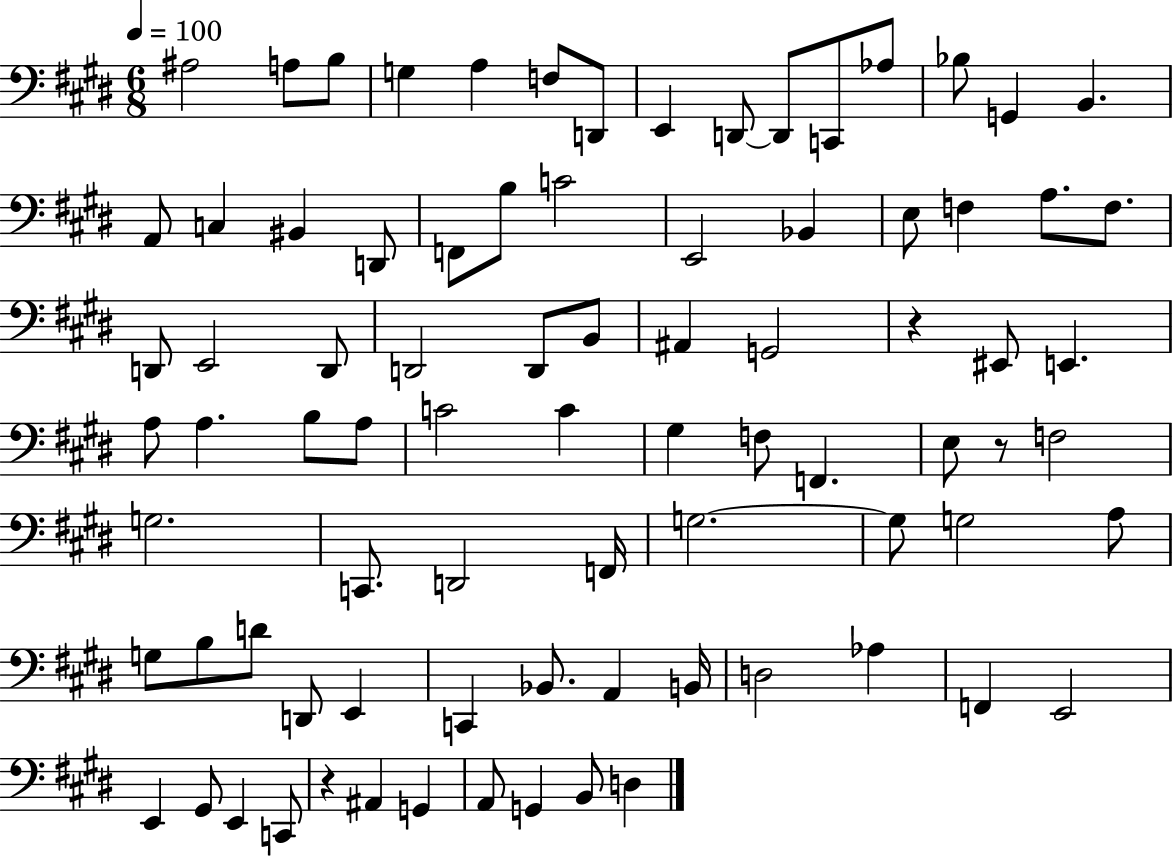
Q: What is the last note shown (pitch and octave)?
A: D3